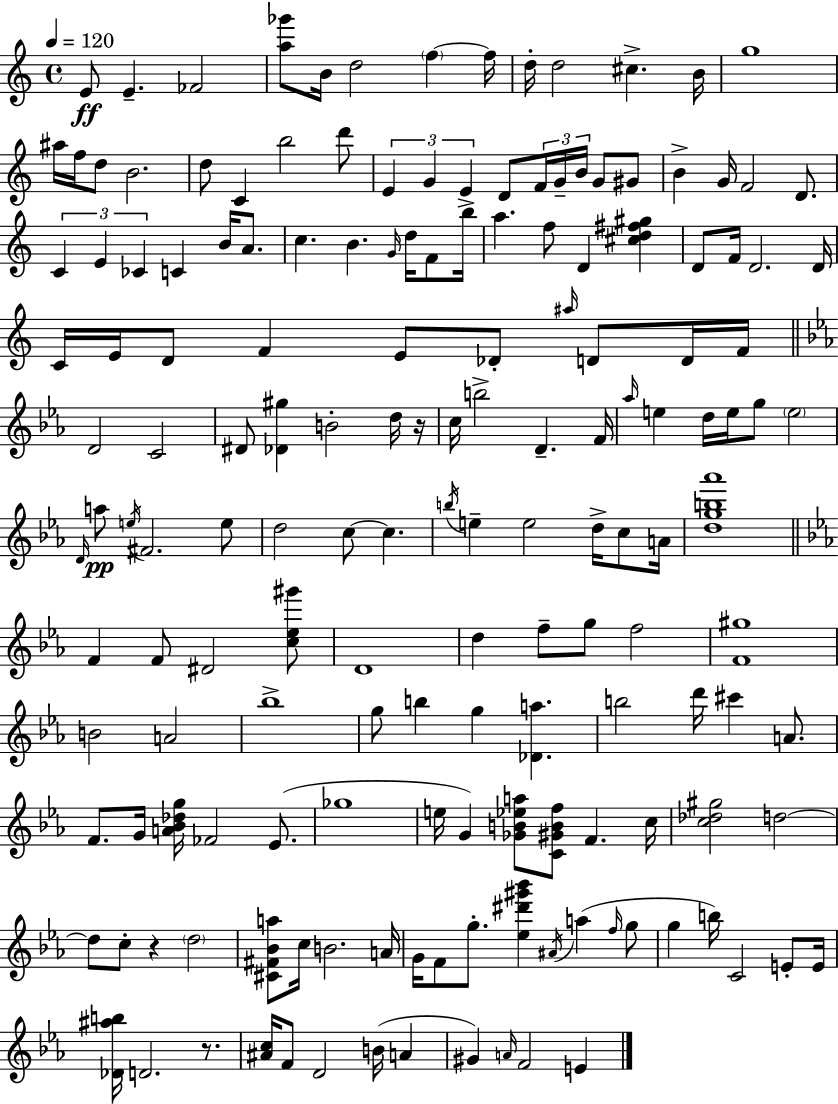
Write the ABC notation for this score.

X:1
T:
M:C
L:1/8
Q:1/4=120
K:C
!ff!E !tenuto!E3 _F4 | [a_g'] B/2 d4 f2- f/2 | .d/2 d4 !accent!^c3 B/2 | g8 |
^a/2 f/2 d B6 | d C2 b4 d' | (3E2 G2 !accent!E2 D (3F/2 !tenuto!G/2 B/2 G ^G | !accent!B2 G/2 F4 D3/2 |
(3C2 E2 _C2 =C2 B/2 A3/2 | c3 B3 {G/2} d/2 F b/2 | a3 f D2 [^cd^f^g]2 | D F/2 D6 D/2 |
C/2 E/2 D F2 E ._D {^a/2} =D =D/2 F/2 ||
K:Cm
D4 C4 | ^D [_D^g]2 .=B4 =d/2 z/2 | c/2 !accent!=b4 !tenuto!D3 F/2 | {a/2} =e2 d/2 =e/2 g =e4 |
{D/2} !pp!=a {/=e/2} ^F6 =e | d4 c- c3 | {/=b/2} !tenuto!=e2 =e4 !accent!d/2 c =A/2 | [dg=ba']8 ||
K:Cm
F2 F ^D4 [ce^g'] | D8 | d2 !tenuto!f g f4 | [F^g]8 |
=B4 =A4 | !accent!b8 | g =b2 g2 [_D=a]3 | =b4 d'/2 ^c'2 =A3/2 |
F3/2 G/2 [=AB_dg]/2 _F4 (E3/2 | _g8 | =e/2 G2) [_G=B_e=a] [C^G=Bf] F3 c/2 | [c_d^g]4 =d4- |
d .c z2 d4 | [^C^FB=a] =c/2 =B6 =A/2 | G/2 F .g3/2 [e^d'^g'b']2 {/^A/2} (=a2 {f/2} =g | g2 =b/2) C4 .=E =E/2 |
[_D^a=b]/2 =D6 z3/2 | [^Ac]/2 F D4 (=B/2 =A2 | ^G2) {=A/2} F4 =E2 |]